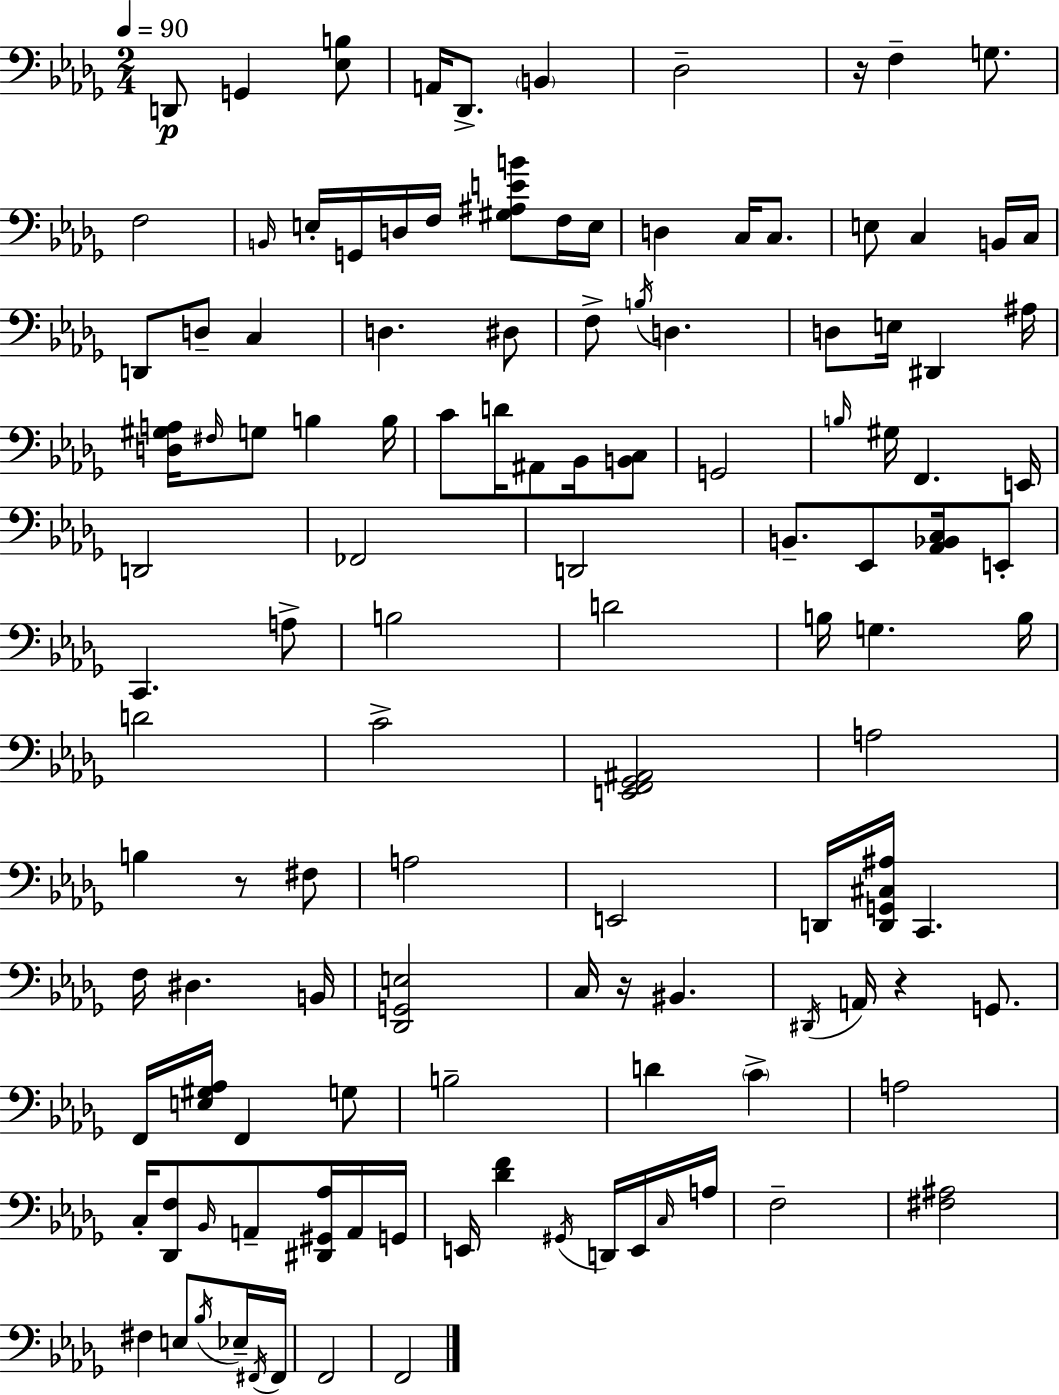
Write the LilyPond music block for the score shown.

{
  \clef bass
  \numericTimeSignature
  \time 2/4
  \key bes \minor
  \tempo 4 = 90
  d,8\p g,4 <ees b>8 | a,16 des,8.-> \parenthesize b,4 | des2-- | r16 f4-- g8. | \break f2 | \grace { b,16 } e16-. g,16 d16 f16 <gis ais e' b'>8 f16 e16 | d4 c16 c8. | e8 c4 b,16 c16 | \break d,8 d8-- c4 | d4. dis8 | f8-> \acciaccatura { b16 } d4. | d8 e16 dis,4 ais16 | \break <d gis a>16 \grace { fis16 } g8 b4 b16 | c'8 d'16 ais,8 bes,16 <b, c>8 | g,2 | \grace { b16 } gis16 f,4. e,16 | \break d,2 | fes,2 | d,2 | b,8.-- ees,8 <aes, bes, c>16 e,8-. | \break c,4. a8-> | b2 | d'2 | b16 g4. b16 | \break d'2 | c'2-> | <e, f, ges, ais,>2 | a2 | \break b4 r8 fis8 | a2 | e,2 | d,16 <d, g, cis ais>16 c,4. | \break f16 dis4. b,16 | <des, g, e>2 | c16 r16 bis,4. | \acciaccatura { dis,16 } a,16 r4 g,8. | \break f,16 <e gis aes>16 f,4 g8 | b2-- | d'4 \parenthesize c'4-> | a2 | \break c16-. <des, f>8 \grace { bes,16 } a,8-- <dis, gis, aes>16 a,16 g,16 | e,16 <des' f'>4 \acciaccatura { gis,16 } d,16 e,16 \grace { c16 } a16 | f2-- | <fis ais>2 | \break fis4 e8 \acciaccatura { bes16 } ees16-- \acciaccatura { fis,16 } fis,16 | f,2 | f,2 | \bar "|."
}